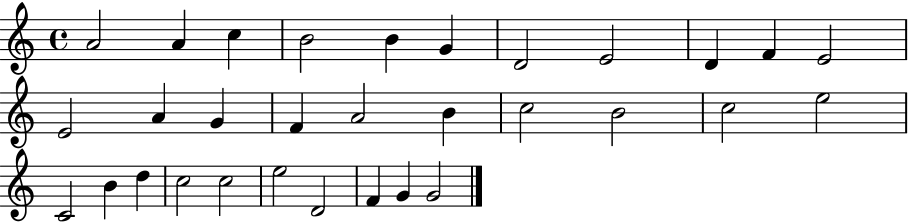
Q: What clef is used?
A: treble